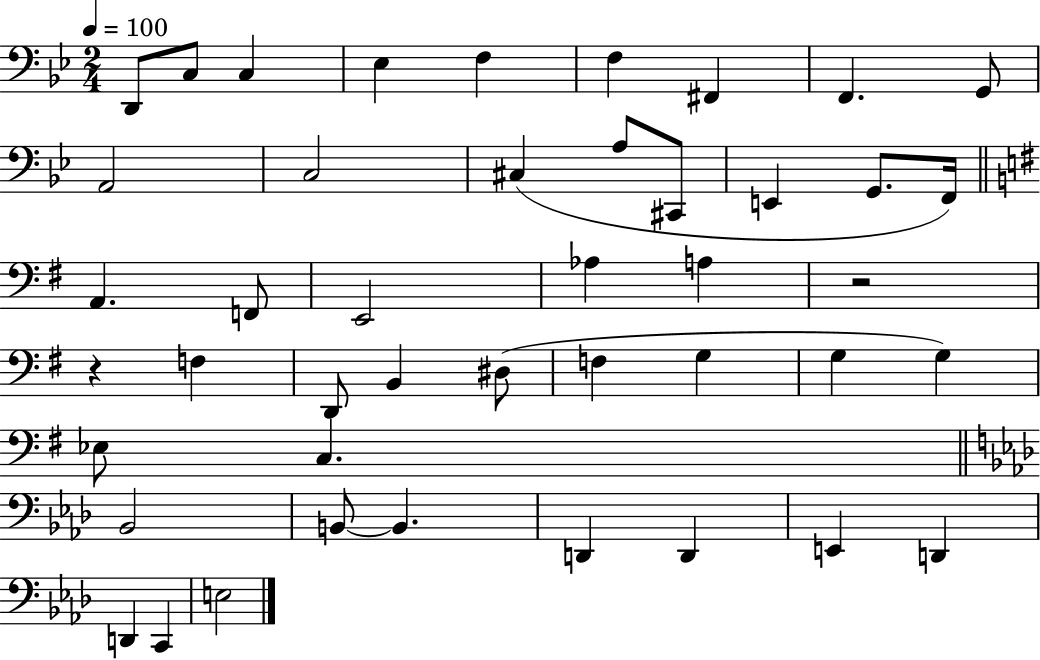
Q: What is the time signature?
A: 2/4